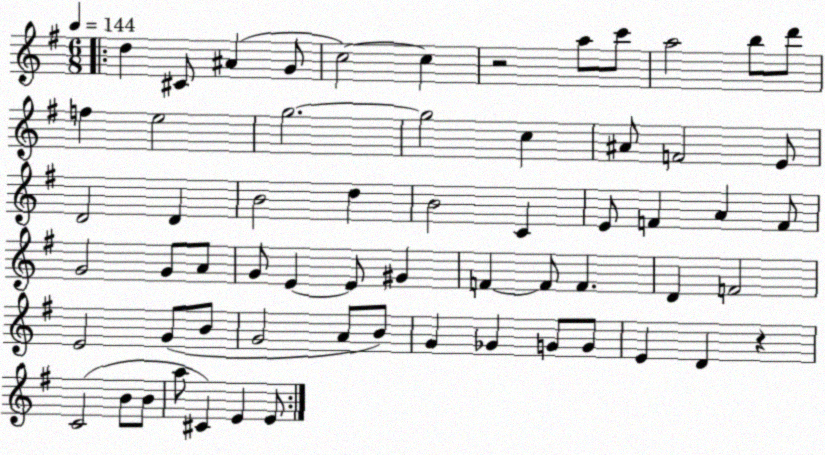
X:1
T:
M:6/8
L:1/8
Q:1/4=144
K:G
|: d2 ^C (^A2 G | c4-) c2 | z4 a c' | a4 b d' |
=f2 e4 | g6- | g4 c2 | ^A =F4 E |
D4 D2 | B4 d2 | B4 C2 | E =F2 A2 =F |
G4 G A | G E2- E ^G2 | =F2- =F =F3 | D2 =F4 |
E4 (G B | G4 A B) | G2 _G2 =G =G | E2 D2 z2 |
(C4 B B | a ^C2) E2 E :|